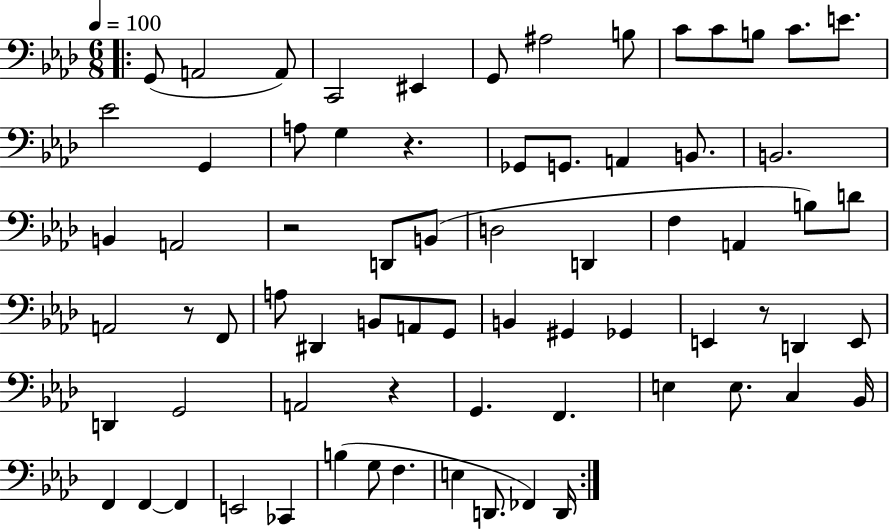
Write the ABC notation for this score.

X:1
T:
M:6/8
L:1/8
Q:1/4=100
K:Ab clef=bass
|: (G,, =A,,4 =A,,) | C,,4 ^E,,2 | G,, ^A,4 =B, | C C =B, C3/2 =E3/2 |
E4 G,,2 | =A, G,2 z3 | _G,, =G,,3/2 =A,,2 =B,,3/2 | =B,,6 |
=B,,2 =A,,4 | z4 =D,, (=B,, | =D,4 =D,,2 | F,2 =A,,2 =B,) =D |
=A,,4 z F,, | =A, ^D,,2 =B,, =A,, G,, | =B,,2 ^G,,2 _G,,2 | =E,,2 z =D,,2 =E,, |
=D,,2 G,,4 | =A,,4 z2 | G,,3 F,,3 | =E,2 =E,3/2 C,2 B,,/2 |
F,,2 F,,2- F,,2 | =E,,4 _C,,2 | (=B,2 G, F,3 | =E,2 =D,,3/2 _F,,2) =D,,/2 :|